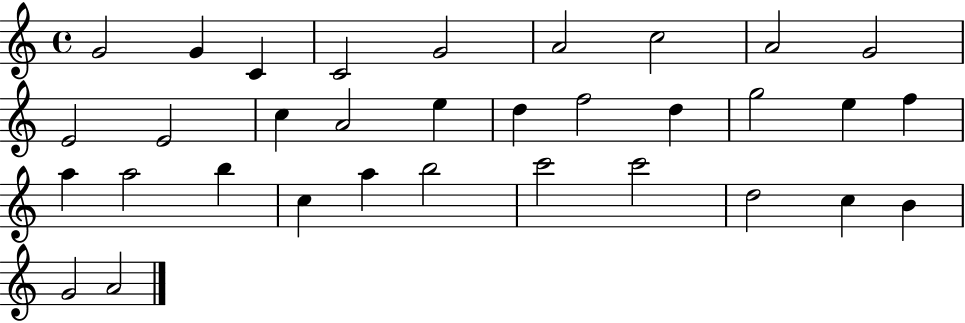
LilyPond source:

{
  \clef treble
  \time 4/4
  \defaultTimeSignature
  \key c \major
  g'2 g'4 c'4 | c'2 g'2 | a'2 c''2 | a'2 g'2 | \break e'2 e'2 | c''4 a'2 e''4 | d''4 f''2 d''4 | g''2 e''4 f''4 | \break a''4 a''2 b''4 | c''4 a''4 b''2 | c'''2 c'''2 | d''2 c''4 b'4 | \break g'2 a'2 | \bar "|."
}